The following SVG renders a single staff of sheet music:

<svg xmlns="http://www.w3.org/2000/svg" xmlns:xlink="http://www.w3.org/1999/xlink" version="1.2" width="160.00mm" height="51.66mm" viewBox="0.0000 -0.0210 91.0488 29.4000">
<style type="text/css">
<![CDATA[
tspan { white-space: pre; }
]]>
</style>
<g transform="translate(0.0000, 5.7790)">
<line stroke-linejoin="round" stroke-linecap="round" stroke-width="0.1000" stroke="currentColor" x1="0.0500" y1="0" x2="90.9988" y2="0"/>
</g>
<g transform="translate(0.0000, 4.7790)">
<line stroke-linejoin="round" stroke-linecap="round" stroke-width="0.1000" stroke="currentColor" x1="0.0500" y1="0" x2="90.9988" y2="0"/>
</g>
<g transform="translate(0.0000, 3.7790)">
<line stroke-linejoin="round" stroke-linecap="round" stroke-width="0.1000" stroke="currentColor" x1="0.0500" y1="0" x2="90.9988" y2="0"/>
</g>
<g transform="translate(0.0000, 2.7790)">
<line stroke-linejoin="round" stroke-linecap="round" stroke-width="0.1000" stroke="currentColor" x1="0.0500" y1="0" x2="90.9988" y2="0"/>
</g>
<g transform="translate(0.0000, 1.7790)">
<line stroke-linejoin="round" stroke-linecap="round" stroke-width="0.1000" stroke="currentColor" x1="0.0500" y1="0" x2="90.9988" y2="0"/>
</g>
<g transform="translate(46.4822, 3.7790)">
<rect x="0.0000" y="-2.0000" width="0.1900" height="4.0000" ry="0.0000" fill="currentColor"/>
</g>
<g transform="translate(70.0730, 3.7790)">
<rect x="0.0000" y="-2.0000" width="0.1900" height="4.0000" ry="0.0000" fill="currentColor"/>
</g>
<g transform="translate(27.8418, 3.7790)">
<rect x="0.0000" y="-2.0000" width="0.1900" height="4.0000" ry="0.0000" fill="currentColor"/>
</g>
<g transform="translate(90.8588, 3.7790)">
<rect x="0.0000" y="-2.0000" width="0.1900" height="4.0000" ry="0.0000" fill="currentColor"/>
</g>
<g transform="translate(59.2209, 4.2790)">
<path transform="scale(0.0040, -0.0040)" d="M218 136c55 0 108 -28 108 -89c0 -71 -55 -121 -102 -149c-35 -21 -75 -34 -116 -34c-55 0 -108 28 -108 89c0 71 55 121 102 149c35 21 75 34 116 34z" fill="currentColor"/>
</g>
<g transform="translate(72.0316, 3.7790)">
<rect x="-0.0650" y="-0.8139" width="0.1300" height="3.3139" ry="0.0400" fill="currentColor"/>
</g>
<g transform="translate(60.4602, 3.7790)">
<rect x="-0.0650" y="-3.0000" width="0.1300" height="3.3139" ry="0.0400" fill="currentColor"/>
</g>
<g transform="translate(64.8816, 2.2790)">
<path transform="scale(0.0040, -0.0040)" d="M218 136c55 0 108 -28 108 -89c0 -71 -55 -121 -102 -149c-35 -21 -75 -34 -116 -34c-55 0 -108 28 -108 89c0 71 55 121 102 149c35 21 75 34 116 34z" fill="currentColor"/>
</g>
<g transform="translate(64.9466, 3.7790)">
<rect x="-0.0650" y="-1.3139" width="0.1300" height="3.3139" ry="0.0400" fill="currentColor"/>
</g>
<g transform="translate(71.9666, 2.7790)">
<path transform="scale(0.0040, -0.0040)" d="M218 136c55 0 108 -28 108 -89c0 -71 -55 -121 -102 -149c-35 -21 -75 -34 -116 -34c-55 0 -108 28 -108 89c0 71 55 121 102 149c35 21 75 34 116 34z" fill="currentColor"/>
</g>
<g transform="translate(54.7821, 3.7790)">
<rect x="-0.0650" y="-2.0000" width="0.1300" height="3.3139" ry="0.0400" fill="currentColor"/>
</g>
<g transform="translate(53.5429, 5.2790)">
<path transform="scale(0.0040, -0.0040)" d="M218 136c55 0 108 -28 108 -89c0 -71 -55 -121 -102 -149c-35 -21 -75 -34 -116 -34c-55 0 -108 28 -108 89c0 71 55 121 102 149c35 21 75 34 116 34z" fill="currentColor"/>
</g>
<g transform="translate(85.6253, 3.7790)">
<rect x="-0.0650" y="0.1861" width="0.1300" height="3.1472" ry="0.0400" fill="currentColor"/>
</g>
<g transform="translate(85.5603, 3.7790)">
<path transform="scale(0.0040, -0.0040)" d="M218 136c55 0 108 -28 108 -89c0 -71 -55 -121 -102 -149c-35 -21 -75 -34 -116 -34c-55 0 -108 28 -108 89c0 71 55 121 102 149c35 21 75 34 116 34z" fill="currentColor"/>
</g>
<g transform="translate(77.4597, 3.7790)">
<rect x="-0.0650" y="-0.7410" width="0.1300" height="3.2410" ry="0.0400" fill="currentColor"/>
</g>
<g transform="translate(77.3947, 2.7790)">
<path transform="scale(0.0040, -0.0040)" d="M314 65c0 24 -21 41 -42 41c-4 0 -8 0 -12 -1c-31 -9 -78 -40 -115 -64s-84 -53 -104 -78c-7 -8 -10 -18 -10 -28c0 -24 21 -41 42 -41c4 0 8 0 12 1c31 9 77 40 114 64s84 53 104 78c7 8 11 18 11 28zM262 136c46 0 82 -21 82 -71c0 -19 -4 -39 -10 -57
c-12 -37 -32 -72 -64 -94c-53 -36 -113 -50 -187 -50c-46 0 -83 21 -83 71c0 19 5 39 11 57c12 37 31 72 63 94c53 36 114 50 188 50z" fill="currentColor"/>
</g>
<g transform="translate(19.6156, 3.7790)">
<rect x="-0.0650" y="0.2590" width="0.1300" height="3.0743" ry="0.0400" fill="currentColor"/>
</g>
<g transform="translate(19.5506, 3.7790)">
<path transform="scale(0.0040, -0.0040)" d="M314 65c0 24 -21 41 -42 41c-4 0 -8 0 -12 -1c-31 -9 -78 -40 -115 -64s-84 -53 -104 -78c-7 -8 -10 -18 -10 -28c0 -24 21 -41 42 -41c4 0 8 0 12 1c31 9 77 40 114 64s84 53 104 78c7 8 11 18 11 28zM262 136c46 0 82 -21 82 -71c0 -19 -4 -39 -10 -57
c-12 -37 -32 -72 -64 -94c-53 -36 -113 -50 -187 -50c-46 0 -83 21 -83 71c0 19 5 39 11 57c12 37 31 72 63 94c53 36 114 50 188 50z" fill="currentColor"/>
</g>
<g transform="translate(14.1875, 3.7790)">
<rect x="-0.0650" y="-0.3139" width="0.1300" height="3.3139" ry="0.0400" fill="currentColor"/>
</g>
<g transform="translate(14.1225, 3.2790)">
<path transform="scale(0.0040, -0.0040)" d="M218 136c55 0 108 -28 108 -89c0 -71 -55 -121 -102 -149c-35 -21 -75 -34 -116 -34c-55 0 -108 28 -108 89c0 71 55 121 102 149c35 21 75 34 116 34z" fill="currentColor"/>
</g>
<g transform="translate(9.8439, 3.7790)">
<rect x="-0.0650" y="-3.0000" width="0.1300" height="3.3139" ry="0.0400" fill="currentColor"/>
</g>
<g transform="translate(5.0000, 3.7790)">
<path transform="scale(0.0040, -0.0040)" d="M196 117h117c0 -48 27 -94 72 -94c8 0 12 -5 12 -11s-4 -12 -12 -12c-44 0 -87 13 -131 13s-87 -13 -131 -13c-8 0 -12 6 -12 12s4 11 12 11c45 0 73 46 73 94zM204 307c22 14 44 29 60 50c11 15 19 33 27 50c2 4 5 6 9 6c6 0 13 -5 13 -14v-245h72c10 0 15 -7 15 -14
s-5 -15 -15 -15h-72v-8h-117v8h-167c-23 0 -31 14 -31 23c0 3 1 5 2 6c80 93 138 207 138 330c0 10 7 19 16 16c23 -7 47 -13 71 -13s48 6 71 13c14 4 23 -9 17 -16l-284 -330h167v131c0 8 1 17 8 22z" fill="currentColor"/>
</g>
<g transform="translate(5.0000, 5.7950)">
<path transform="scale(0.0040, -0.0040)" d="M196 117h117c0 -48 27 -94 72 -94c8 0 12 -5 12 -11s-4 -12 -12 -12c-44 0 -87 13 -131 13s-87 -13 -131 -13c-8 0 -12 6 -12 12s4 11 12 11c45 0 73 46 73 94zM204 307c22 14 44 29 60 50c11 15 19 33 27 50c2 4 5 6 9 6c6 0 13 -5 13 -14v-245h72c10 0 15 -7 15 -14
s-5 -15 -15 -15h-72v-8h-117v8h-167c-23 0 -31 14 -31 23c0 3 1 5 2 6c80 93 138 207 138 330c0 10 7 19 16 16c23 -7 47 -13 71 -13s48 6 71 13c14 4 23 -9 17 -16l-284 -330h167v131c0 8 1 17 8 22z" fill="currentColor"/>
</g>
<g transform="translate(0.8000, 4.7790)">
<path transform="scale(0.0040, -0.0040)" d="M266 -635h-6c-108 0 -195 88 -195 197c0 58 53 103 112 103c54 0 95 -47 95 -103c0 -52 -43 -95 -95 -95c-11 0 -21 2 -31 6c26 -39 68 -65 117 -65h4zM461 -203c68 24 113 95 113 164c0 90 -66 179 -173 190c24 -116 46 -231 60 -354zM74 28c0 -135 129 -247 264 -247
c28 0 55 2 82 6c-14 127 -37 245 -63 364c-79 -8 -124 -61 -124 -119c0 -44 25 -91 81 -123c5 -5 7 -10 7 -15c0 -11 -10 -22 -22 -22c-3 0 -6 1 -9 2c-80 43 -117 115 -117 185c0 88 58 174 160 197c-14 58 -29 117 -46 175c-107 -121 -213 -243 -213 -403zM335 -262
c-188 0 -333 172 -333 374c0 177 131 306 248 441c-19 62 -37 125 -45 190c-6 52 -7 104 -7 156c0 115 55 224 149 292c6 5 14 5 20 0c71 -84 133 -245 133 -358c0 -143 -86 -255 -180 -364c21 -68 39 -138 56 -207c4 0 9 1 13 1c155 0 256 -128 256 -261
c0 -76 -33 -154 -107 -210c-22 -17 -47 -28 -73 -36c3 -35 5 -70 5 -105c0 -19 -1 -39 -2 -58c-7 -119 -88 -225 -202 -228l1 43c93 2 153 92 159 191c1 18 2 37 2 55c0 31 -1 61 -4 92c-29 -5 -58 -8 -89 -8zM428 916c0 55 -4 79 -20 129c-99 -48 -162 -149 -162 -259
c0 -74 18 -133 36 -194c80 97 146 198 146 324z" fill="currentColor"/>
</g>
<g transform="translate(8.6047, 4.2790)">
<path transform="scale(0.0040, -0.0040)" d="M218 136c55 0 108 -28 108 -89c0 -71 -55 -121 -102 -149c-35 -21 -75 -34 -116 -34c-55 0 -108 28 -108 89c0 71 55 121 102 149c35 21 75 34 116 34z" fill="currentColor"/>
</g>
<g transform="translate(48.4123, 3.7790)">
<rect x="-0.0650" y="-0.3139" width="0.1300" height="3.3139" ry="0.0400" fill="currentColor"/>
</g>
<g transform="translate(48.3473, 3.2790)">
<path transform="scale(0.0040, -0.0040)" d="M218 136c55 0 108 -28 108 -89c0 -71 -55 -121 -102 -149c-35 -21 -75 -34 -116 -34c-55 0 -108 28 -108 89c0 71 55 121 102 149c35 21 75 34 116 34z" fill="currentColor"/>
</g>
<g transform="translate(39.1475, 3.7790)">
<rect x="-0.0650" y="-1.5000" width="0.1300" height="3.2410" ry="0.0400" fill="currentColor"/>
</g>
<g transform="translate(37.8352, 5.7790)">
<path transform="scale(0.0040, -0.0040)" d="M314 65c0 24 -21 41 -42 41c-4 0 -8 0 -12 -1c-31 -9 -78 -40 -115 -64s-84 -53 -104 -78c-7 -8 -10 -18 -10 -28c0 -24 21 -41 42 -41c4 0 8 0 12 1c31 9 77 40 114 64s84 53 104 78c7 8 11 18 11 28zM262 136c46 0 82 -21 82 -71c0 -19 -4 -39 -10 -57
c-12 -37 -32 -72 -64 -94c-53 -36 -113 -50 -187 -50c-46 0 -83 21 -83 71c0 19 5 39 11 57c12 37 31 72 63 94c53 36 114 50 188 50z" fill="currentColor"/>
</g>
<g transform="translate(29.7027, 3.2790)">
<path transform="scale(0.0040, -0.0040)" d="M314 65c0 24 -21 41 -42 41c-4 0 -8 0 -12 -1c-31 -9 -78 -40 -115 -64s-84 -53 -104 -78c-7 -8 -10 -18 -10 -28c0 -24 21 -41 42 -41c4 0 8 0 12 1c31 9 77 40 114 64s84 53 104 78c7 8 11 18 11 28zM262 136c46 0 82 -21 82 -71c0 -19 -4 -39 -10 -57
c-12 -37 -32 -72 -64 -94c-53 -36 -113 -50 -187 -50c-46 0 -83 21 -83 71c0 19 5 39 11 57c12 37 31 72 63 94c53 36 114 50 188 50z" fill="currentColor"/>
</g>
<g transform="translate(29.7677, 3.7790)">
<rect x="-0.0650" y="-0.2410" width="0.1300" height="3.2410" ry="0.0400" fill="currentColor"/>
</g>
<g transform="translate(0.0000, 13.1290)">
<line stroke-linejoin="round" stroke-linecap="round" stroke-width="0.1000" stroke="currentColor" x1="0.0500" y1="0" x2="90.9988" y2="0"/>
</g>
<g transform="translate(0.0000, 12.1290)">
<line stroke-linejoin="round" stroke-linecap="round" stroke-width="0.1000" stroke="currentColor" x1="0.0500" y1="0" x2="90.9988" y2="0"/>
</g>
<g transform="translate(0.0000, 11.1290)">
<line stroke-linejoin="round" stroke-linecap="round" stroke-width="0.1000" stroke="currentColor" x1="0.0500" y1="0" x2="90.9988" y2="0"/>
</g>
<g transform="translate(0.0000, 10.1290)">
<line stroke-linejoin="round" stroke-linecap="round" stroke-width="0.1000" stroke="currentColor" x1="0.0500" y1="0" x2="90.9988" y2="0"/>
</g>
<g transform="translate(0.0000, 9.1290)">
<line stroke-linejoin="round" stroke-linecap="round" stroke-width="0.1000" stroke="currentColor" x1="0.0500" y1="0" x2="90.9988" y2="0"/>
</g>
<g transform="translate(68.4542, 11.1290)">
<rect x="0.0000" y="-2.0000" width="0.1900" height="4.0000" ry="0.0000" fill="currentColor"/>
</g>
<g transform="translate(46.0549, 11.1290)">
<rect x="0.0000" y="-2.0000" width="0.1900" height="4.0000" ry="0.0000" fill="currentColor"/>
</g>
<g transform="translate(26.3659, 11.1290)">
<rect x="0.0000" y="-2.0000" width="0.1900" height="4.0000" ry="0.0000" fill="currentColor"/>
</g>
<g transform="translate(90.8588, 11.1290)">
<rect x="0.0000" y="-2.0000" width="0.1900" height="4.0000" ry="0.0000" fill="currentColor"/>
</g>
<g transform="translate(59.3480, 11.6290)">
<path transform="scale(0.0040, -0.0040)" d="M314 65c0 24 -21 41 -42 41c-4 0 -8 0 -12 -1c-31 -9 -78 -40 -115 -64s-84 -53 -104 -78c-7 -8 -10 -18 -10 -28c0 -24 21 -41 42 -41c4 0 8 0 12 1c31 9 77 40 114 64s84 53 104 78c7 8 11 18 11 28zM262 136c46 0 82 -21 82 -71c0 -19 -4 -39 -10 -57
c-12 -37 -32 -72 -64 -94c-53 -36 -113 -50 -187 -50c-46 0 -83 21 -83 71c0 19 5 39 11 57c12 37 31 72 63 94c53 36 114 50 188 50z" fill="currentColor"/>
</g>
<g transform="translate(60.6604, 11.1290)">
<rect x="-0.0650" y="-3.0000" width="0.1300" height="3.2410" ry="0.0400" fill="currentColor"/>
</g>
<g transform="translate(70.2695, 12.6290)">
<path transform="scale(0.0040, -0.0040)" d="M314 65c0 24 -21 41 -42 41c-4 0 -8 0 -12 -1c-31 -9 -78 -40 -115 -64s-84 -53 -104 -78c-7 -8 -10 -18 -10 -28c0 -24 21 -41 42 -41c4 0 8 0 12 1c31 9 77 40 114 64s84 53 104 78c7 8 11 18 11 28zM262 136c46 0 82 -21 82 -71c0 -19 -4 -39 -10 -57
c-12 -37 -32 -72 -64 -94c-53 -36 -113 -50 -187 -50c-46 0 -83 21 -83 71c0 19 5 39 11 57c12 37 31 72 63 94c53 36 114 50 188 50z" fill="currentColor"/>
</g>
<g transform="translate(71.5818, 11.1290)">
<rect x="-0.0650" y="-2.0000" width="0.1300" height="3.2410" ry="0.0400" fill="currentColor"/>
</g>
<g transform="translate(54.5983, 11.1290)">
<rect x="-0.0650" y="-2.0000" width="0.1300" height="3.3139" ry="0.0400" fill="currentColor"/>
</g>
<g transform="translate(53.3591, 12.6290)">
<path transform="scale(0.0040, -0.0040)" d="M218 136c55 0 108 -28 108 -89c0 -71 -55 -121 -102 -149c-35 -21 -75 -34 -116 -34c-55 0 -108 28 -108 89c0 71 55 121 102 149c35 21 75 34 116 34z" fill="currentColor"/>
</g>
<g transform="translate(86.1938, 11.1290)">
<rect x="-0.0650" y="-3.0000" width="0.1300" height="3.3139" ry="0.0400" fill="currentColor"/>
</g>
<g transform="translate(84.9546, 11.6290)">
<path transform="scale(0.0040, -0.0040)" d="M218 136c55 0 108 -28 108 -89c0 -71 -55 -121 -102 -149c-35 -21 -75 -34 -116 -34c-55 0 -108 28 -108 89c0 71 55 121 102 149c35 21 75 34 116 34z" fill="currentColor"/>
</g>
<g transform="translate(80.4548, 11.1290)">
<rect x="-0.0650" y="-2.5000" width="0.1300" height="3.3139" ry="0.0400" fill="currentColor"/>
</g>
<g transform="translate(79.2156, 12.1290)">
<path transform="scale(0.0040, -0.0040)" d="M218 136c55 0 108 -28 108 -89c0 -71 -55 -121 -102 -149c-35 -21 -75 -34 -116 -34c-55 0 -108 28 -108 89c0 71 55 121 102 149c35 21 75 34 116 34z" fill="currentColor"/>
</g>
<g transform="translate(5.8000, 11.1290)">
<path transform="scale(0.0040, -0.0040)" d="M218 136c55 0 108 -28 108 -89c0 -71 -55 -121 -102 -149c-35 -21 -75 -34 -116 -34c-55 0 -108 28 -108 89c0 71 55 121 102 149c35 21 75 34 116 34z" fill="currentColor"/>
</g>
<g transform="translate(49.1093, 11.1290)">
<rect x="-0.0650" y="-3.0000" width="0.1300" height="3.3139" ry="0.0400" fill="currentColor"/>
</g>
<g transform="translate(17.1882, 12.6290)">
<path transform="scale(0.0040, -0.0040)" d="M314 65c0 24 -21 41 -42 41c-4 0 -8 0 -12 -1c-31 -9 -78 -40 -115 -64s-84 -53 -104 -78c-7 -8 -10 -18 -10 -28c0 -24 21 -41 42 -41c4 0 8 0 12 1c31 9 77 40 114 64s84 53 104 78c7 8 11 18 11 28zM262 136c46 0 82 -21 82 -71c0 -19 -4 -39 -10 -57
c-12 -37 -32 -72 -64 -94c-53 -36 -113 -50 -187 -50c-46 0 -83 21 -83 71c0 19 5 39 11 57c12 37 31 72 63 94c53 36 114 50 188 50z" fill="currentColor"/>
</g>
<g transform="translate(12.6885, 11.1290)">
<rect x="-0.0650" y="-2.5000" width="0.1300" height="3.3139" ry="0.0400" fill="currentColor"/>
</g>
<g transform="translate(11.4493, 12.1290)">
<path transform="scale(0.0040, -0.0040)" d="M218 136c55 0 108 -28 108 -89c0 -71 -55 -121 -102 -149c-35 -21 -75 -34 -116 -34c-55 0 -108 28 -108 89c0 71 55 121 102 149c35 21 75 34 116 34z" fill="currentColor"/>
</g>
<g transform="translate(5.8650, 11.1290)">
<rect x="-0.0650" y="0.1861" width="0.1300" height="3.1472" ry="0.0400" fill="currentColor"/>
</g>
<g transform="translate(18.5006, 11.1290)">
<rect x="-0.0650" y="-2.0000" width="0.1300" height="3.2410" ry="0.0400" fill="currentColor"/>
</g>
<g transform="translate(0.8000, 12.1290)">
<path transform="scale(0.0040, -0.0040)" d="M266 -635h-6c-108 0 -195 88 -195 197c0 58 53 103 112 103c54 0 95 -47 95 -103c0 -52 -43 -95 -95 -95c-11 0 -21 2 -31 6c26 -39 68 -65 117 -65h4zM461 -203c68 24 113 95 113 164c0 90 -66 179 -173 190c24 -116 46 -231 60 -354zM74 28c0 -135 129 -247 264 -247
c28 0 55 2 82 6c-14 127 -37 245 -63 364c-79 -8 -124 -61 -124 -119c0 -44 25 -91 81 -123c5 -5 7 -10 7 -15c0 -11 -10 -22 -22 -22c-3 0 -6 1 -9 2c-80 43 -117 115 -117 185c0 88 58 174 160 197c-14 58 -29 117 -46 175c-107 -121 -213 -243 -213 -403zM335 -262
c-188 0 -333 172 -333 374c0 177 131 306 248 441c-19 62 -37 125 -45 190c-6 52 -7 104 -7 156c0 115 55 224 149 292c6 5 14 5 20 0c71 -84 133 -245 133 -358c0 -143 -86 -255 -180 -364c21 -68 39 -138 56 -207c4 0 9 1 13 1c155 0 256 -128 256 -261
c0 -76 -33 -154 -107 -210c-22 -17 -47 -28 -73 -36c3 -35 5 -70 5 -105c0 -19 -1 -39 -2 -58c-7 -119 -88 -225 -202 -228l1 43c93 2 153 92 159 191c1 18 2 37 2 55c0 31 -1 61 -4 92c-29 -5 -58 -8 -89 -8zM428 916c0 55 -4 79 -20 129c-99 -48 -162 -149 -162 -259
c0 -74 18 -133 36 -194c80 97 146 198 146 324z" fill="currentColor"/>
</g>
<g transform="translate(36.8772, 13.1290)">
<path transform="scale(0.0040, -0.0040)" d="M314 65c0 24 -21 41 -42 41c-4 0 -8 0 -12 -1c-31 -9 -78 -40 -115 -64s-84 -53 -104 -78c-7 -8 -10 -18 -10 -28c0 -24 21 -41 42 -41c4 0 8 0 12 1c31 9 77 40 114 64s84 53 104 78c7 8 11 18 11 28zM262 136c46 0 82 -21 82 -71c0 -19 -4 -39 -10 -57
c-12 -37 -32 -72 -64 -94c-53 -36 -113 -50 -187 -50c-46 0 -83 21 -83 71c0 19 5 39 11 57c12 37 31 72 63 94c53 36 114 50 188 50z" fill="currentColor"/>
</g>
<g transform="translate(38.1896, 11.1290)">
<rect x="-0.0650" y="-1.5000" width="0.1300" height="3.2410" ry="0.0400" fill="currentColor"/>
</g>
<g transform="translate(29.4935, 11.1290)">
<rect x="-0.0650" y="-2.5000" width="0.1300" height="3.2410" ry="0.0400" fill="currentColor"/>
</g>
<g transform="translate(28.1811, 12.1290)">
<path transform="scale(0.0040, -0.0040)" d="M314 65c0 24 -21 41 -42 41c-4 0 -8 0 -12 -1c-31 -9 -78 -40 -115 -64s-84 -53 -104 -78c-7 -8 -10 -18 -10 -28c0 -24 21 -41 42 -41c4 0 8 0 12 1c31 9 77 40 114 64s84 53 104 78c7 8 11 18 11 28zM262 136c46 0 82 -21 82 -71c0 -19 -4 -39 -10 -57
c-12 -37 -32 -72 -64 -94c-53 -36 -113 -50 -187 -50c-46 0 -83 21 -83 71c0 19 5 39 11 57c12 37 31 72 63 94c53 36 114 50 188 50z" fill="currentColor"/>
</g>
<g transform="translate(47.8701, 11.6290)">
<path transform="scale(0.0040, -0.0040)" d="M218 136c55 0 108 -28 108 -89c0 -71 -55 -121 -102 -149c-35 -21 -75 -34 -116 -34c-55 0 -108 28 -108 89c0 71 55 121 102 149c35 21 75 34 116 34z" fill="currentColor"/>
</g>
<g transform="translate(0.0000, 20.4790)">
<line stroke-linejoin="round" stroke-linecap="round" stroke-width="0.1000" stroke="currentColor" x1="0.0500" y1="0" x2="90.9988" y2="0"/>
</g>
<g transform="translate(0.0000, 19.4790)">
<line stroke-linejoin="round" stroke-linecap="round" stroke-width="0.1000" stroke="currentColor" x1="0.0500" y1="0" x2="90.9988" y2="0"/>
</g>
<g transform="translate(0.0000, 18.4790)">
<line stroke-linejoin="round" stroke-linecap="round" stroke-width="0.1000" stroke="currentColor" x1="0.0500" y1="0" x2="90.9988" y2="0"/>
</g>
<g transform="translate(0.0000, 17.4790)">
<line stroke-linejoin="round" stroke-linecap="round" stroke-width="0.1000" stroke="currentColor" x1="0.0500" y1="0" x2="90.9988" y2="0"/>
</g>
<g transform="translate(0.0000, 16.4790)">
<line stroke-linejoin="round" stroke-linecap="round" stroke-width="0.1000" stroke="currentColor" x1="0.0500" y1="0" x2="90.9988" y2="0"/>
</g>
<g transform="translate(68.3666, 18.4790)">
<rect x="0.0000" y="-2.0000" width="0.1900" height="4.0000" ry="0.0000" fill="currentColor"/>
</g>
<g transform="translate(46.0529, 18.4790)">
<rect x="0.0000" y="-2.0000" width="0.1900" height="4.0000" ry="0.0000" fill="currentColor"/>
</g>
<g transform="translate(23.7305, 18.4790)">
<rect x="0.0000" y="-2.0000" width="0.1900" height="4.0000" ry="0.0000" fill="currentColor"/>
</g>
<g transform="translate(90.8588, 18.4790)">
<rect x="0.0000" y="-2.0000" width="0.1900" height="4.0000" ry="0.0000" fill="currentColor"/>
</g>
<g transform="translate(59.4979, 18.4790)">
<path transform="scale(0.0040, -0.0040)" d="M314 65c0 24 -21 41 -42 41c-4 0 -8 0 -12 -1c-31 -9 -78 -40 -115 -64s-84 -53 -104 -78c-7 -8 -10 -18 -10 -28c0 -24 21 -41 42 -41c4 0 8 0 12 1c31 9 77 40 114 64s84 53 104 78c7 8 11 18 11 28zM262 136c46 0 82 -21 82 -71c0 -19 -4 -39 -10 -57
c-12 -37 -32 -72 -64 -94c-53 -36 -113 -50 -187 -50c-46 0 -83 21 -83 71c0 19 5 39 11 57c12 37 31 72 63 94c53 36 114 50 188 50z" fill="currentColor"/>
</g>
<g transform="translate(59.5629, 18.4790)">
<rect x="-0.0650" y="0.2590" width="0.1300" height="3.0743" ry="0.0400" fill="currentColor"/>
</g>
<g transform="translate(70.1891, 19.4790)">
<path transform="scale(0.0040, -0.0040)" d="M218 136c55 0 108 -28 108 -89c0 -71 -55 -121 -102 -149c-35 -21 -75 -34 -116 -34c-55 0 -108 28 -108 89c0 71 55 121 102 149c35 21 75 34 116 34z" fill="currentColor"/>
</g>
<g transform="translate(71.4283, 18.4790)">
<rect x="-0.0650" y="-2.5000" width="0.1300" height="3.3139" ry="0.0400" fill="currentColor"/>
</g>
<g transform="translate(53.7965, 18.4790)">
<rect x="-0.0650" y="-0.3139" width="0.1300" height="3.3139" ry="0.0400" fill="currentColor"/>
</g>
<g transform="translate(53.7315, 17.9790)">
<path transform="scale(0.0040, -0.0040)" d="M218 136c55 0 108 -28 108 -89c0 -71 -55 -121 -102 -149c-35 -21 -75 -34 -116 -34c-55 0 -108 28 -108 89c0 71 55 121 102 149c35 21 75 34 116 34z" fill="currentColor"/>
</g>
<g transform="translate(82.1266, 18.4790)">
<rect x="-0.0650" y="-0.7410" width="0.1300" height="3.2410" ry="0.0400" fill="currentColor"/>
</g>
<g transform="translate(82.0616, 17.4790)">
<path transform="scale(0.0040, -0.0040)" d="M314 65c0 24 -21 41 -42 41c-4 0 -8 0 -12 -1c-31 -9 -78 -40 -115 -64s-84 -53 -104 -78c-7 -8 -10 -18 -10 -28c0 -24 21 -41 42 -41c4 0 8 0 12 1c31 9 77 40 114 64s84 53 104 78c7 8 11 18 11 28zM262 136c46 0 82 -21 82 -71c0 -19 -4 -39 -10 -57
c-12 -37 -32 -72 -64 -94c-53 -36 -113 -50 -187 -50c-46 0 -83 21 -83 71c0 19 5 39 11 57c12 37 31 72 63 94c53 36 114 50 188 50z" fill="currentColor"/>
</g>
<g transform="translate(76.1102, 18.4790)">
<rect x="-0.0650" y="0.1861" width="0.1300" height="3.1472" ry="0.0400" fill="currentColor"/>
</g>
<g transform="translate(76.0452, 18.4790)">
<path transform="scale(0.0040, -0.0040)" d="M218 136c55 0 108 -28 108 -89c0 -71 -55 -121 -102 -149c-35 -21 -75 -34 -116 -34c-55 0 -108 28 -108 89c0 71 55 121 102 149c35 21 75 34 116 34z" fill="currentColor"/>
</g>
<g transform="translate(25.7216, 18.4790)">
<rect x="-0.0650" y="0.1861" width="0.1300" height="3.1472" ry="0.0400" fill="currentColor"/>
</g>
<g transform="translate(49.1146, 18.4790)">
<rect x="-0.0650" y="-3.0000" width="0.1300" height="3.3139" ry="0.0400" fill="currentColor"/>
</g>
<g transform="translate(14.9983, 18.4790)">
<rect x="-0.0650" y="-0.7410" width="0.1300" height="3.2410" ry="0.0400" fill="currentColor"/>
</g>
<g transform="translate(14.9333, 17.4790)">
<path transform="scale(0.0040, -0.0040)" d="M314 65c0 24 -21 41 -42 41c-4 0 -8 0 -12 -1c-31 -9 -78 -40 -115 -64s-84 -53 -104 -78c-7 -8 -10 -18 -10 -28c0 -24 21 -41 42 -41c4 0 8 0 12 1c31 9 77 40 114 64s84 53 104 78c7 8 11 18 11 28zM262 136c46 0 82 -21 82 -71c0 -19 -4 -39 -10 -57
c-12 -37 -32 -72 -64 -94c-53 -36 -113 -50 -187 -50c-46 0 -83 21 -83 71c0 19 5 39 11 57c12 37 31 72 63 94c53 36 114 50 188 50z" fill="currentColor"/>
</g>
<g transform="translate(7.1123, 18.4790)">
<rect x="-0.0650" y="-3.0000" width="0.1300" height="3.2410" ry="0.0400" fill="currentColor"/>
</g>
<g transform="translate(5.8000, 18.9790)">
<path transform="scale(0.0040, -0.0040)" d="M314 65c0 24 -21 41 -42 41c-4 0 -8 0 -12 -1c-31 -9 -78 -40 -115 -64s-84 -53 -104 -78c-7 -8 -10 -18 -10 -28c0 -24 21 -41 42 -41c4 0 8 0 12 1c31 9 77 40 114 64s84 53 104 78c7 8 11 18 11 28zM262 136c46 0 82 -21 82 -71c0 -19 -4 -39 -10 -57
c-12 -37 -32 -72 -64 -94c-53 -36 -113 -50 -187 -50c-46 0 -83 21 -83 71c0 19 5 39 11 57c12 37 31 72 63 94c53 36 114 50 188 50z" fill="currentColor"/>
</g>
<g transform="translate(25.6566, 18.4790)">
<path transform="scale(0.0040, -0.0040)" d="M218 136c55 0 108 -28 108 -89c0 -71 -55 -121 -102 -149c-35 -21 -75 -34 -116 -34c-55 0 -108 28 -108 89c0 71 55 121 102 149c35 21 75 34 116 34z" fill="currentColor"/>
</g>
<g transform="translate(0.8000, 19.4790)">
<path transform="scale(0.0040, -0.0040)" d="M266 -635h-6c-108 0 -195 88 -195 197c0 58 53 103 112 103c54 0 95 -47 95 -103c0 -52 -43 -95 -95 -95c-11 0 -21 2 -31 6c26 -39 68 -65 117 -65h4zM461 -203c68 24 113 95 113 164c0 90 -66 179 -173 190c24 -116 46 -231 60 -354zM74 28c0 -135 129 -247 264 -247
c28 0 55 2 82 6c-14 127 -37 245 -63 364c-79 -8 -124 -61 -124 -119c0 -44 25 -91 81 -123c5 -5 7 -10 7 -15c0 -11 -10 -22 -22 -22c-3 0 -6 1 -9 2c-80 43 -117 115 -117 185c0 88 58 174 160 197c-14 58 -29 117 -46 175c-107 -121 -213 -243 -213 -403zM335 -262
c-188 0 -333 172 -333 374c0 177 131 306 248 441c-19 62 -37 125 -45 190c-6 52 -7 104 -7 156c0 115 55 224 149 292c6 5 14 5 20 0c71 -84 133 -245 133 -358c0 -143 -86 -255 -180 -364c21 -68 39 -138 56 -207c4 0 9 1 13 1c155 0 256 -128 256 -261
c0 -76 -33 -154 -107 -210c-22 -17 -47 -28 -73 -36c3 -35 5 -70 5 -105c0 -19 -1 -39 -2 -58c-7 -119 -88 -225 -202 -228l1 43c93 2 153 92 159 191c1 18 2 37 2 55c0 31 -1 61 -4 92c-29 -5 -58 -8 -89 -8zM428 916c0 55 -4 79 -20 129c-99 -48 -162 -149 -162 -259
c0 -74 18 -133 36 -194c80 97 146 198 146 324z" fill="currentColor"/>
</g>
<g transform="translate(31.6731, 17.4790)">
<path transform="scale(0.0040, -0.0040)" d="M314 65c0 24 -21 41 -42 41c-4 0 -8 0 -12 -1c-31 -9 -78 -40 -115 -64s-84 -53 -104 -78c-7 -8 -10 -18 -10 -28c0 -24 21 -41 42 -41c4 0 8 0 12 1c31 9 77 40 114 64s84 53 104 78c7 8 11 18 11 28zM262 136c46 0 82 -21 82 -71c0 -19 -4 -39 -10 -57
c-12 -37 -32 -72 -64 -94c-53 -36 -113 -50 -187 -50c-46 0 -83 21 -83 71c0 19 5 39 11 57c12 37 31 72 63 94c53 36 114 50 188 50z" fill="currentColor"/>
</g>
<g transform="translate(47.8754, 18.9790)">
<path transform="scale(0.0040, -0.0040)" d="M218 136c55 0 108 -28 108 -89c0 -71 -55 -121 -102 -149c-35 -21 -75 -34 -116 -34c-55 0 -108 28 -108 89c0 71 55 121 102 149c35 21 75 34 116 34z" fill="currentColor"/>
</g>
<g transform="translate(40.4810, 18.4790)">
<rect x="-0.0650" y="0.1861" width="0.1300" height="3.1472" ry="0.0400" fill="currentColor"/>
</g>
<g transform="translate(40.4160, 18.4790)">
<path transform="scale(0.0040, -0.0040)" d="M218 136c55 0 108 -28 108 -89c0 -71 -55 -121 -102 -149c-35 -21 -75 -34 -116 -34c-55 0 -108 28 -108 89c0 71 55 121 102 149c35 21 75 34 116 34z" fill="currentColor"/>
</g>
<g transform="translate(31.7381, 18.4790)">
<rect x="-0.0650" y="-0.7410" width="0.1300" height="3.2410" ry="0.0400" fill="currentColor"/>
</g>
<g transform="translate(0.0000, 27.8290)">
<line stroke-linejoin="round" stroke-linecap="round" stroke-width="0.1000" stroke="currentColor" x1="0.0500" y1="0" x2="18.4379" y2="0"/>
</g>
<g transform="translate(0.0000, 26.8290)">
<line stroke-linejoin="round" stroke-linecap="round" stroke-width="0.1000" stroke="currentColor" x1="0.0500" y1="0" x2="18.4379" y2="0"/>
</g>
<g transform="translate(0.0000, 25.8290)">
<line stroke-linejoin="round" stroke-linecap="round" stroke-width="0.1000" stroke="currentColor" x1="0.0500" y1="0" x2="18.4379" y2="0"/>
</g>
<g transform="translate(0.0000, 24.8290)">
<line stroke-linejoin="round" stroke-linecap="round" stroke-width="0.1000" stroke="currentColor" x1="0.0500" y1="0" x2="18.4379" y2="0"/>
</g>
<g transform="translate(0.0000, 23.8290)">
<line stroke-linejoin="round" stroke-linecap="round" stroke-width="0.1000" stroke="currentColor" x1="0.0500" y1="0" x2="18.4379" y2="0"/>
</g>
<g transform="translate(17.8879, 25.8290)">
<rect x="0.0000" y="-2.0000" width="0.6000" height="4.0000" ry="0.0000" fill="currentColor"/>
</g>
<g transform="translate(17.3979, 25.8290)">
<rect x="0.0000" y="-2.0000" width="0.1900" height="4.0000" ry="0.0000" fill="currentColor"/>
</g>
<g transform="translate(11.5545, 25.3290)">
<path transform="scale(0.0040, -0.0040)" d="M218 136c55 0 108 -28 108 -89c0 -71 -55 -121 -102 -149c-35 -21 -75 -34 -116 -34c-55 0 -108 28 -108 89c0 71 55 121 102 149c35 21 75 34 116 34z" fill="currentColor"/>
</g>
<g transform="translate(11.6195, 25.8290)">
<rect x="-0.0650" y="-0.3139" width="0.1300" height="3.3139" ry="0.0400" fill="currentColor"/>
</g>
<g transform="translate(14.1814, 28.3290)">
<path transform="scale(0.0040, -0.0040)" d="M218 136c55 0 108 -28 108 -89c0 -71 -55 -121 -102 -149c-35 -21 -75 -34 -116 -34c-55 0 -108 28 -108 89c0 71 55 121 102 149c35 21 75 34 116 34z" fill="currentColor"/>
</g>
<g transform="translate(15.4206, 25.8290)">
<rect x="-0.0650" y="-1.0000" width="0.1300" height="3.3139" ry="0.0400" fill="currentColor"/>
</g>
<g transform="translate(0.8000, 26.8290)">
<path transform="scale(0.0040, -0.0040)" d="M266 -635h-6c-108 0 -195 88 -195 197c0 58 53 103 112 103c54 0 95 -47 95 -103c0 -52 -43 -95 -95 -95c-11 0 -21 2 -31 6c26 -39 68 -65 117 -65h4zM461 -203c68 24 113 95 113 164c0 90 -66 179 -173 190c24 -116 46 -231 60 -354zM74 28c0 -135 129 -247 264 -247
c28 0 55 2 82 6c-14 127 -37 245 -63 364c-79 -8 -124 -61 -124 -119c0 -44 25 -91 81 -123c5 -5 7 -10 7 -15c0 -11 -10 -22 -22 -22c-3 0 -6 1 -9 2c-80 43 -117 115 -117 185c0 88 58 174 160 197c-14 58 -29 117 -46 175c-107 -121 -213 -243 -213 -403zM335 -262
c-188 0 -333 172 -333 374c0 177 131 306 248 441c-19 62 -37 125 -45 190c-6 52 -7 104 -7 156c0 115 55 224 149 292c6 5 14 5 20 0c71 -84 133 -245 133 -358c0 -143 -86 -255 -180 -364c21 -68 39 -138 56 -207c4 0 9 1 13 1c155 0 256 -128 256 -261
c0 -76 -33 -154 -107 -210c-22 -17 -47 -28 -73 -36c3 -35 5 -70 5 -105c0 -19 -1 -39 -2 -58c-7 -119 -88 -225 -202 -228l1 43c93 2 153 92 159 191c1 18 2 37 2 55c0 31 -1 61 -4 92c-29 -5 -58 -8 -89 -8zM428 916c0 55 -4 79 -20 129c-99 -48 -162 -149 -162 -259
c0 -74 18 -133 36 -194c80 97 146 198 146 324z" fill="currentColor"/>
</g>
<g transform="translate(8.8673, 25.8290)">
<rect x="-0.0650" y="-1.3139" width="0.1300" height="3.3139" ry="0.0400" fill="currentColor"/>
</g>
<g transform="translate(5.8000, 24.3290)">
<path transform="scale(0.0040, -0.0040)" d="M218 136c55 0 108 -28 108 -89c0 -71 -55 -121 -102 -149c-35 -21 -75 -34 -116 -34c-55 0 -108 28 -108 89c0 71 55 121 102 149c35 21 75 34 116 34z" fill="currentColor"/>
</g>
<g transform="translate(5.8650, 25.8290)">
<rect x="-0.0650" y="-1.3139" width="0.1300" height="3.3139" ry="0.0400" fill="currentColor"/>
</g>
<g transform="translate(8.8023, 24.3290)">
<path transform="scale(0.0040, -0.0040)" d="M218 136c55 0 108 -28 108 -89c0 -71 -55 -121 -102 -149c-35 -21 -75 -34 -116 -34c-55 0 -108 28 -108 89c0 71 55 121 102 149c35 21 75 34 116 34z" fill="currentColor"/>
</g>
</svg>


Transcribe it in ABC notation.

X:1
T:
M:4/4
L:1/8
K:C
A2 c2 B4 | c4 E4 | c2 F2 A2 e2 | d2 d4 B2 |
B2 G2 F4 | G4 E4 | A2 F2 A4 | F4 G2 A2 |
A4 d4 | B2 d4 B2 | A2 c2 B4 | G2 B2 d4 |
e2 e2 c2 D2 |]